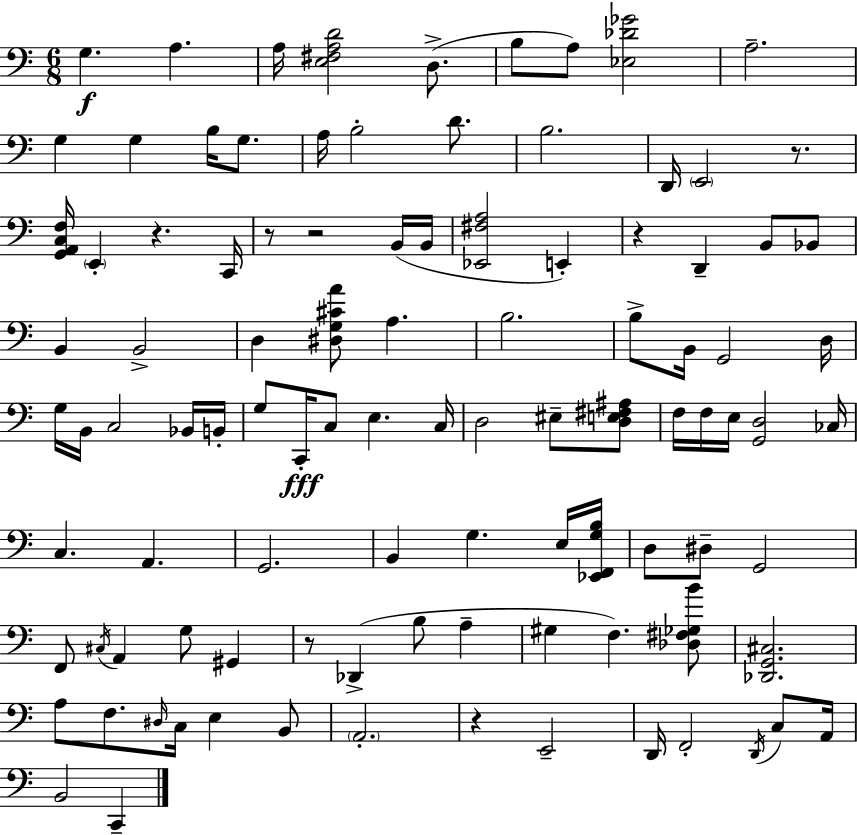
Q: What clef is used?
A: bass